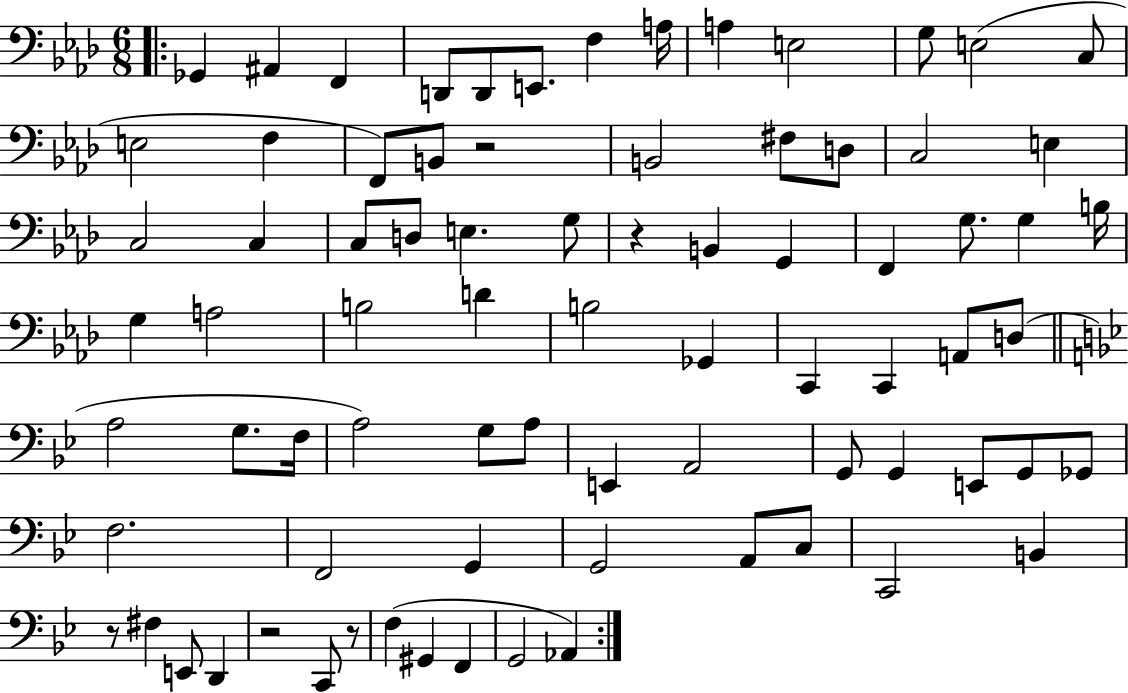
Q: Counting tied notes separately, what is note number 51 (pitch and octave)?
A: E2